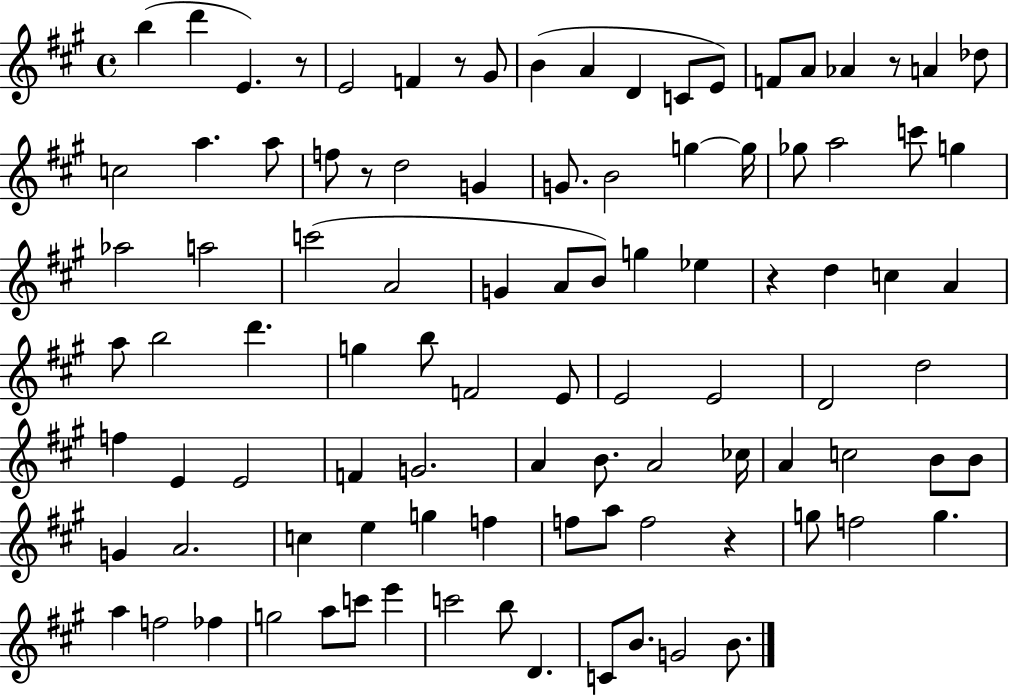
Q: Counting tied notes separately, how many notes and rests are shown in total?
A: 98